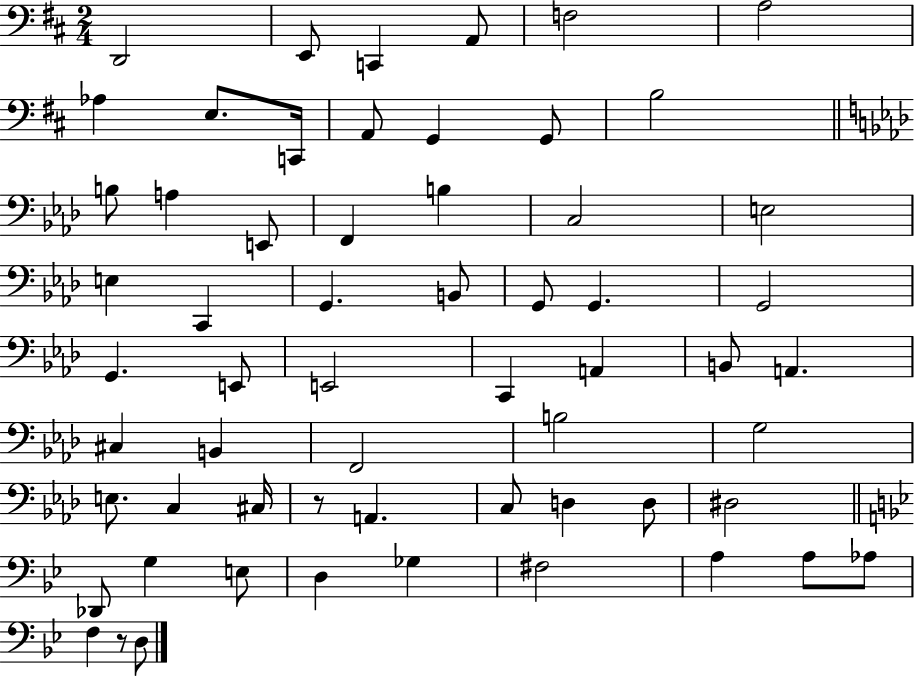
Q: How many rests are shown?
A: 2